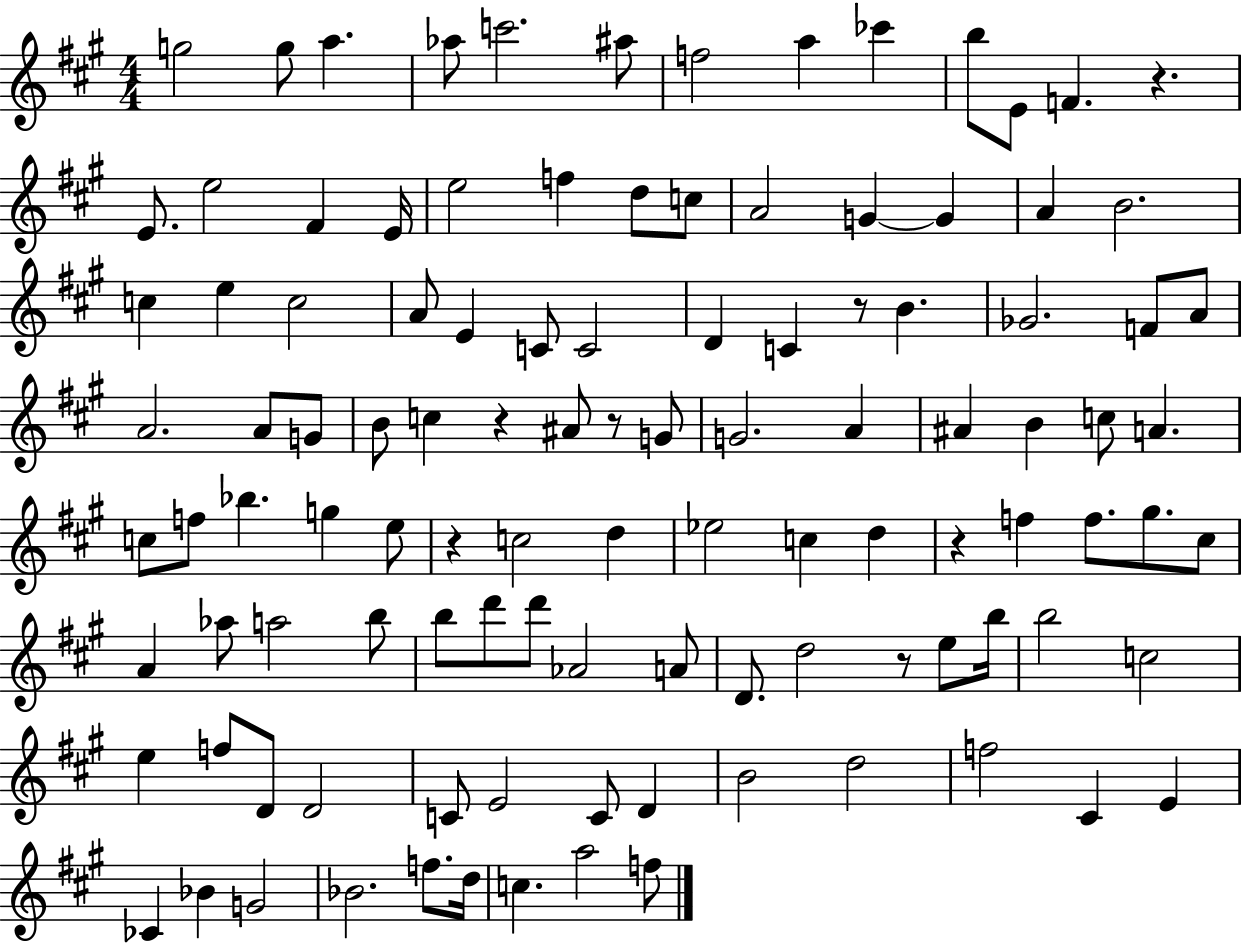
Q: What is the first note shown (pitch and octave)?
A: G5